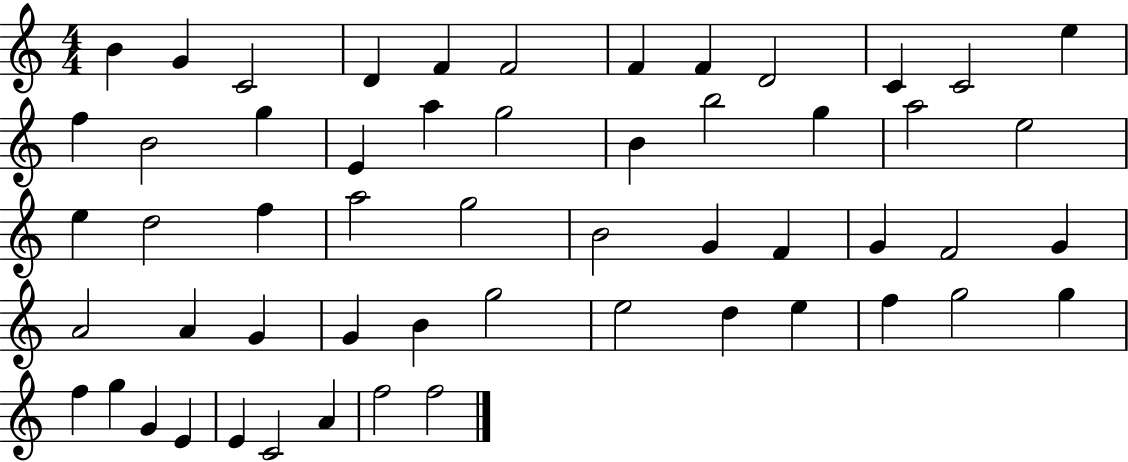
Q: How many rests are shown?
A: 0